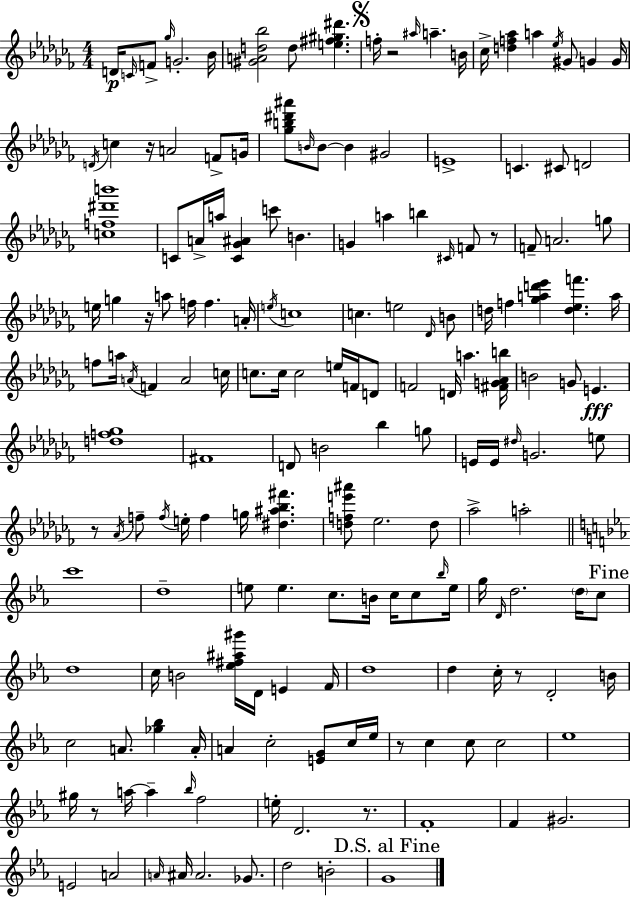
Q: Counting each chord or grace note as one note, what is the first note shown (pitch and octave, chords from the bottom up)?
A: D4